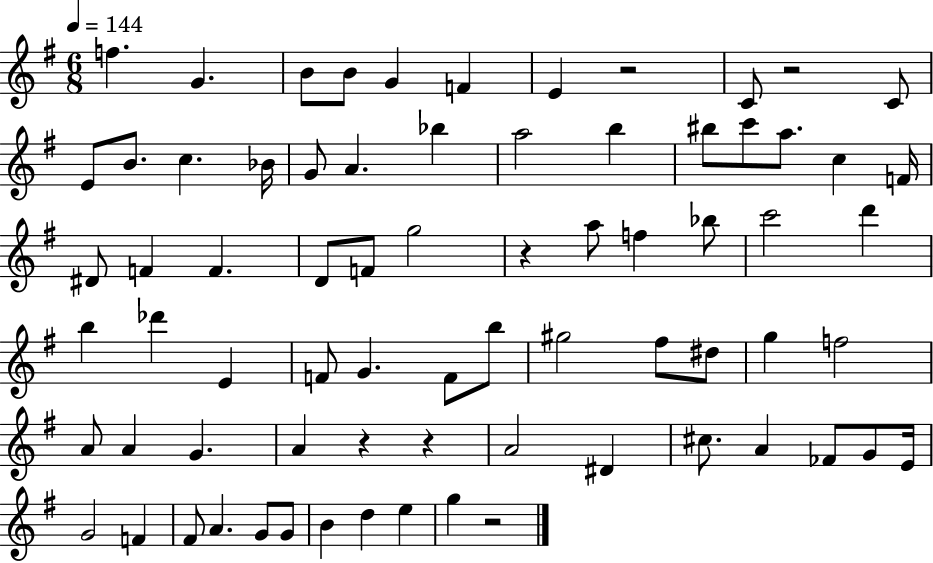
X:1
T:
M:6/8
L:1/8
Q:1/4=144
K:G
=f3 G3 | B B G2 =F2 | E2 z4 | C z4 C |
E B3/2 c3 _B/2 | G A3 _b2 | a4 b2 | ^b c' a3/2 c2 =F/2 |
^D =F2 =F3 | D =F g4 | z2 a =f2 _b | c'4 d'2 |
b2 _d'2 E2 | =F G3 =F b | ^g4 f ^d | g2 =f4 |
A A2 G3 | A2 z2 z2 | A4 ^D2 | ^c3/2 A2 _F G E/2 |
G4 =F2 | F A3 G G | B2 d2 e2 | g2 z4 |]